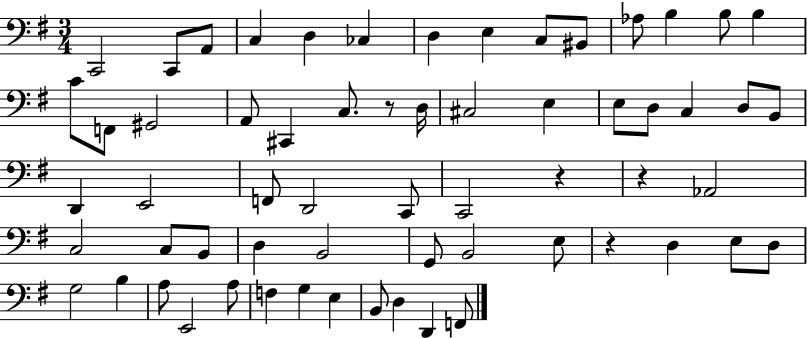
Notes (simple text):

C2/h C2/e A2/e C3/q D3/q Cb3/q D3/q E3/q C3/e B#2/e Ab3/e B3/q B3/e B3/q C4/e F2/e G#2/h A2/e C#2/q C3/e. R/e D3/s C#3/h E3/q E3/e D3/e C3/q D3/e B2/e D2/q E2/h F2/e D2/h C2/e C2/h R/q R/q Ab2/h C3/h C3/e B2/e D3/q B2/h G2/e B2/h E3/e R/q D3/q E3/e D3/e G3/h B3/q A3/e E2/h A3/e F3/q G3/q E3/q B2/e D3/q D2/q F2/e